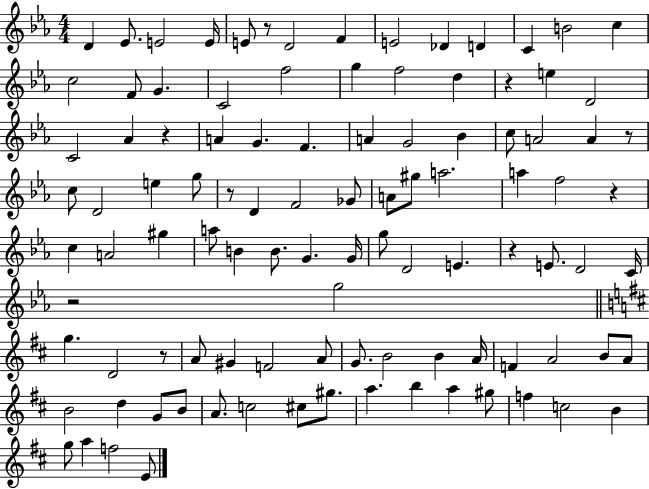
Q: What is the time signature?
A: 4/4